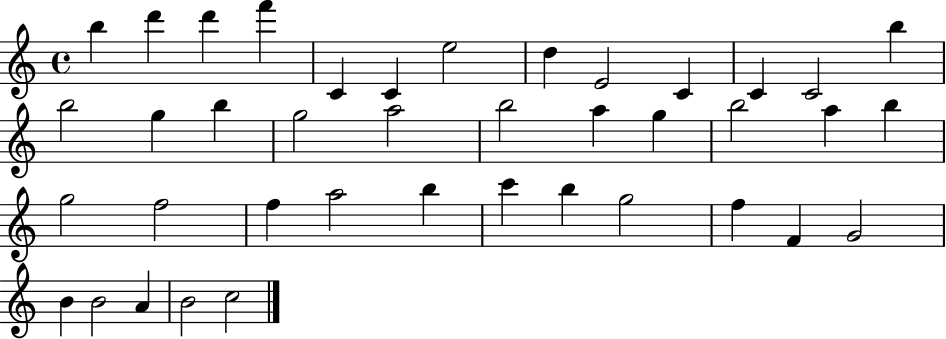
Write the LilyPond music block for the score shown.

{
  \clef treble
  \time 4/4
  \defaultTimeSignature
  \key c \major
  b''4 d'''4 d'''4 f'''4 | c'4 c'4 e''2 | d''4 e'2 c'4 | c'4 c'2 b''4 | \break b''2 g''4 b''4 | g''2 a''2 | b''2 a''4 g''4 | b''2 a''4 b''4 | \break g''2 f''2 | f''4 a''2 b''4 | c'''4 b''4 g''2 | f''4 f'4 g'2 | \break b'4 b'2 a'4 | b'2 c''2 | \bar "|."
}